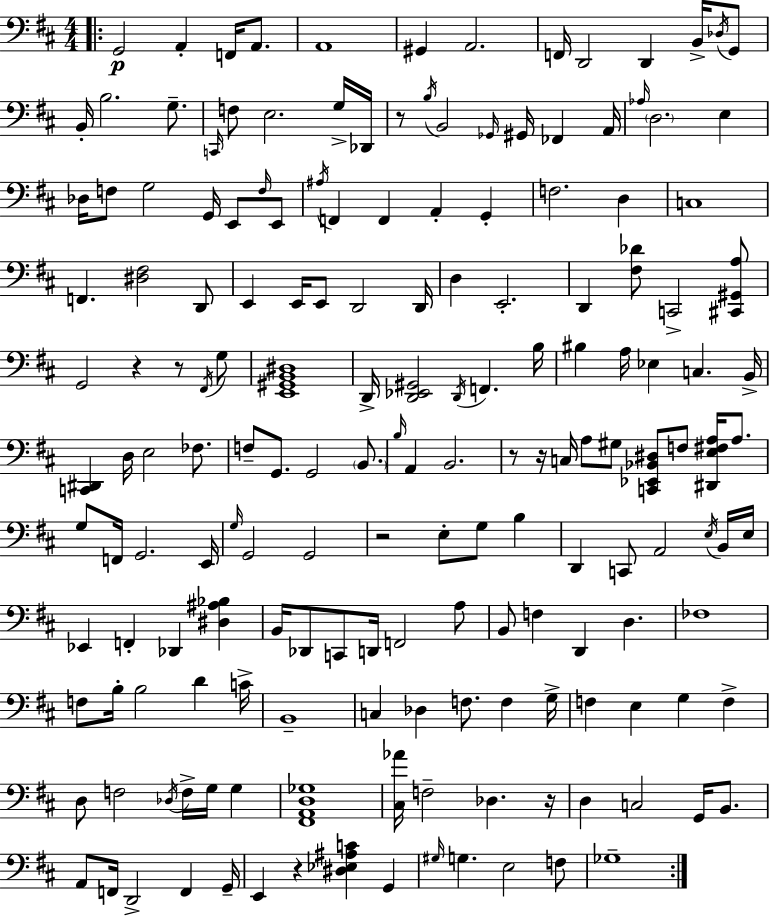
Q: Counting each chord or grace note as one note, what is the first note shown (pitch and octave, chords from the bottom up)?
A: G2